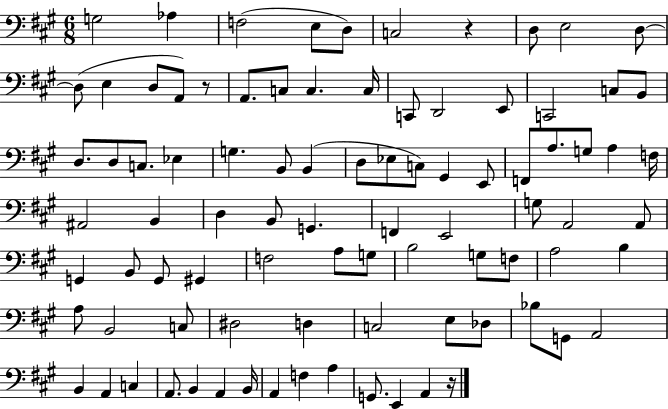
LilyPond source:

{
  \clef bass
  \numericTimeSignature
  \time 6/8
  \key a \major
  g2 aes4 | f2( e8 d8) | c2 r4 | d8 e2 d8~ | \break d8( e4 d8 a,8) r8 | a,8. c8 c4. c16 | c,8 d,2 e,8 | c,2 c8 b,8 | \break d8. d8 c8. ees4 | g4. b,8 b,4( | d8 ees8 c8) gis,4 e,8 | f,8 a8. g8 a4 f16 | \break ais,2 b,4 | d4 b,8 g,4. | f,4 e,2 | g8 a,2 a,8 | \break g,4 b,8 g,8 gis,4 | f2 a8 g8 | b2 g8 f8 | a2 b4 | \break a8 b,2 c8 | dis2 d4 | c2 e8 des8 | bes8 g,8 a,2 | \break b,4 a,4 c4 | a,8. b,4 a,4 b,16 | a,4 f4 a4 | g,8. e,4 a,4 r16 | \break \bar "|."
}